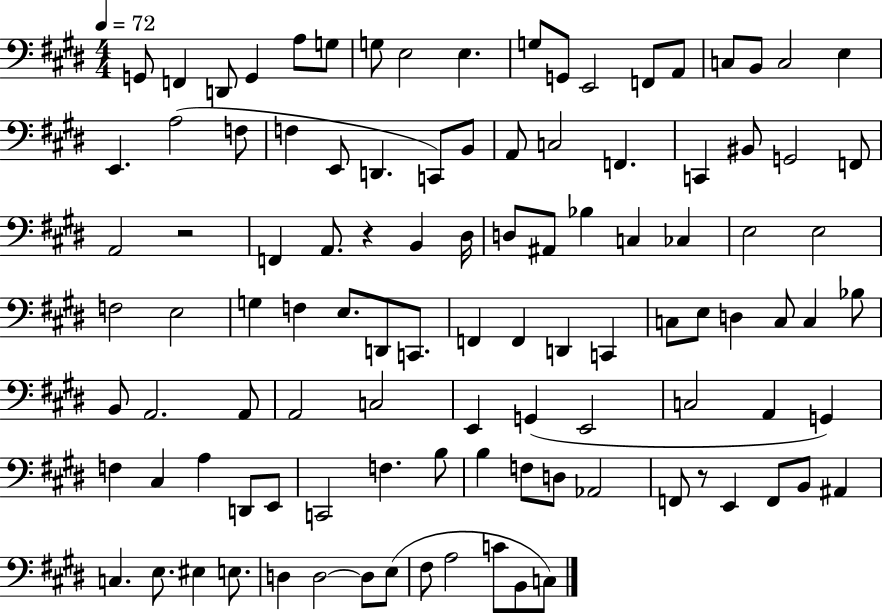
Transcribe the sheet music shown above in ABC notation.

X:1
T:
M:4/4
L:1/8
Q:1/4=72
K:E clef=bass
=G,, =F,,2 =D,, =G,,2 A, =G, | =G, E,4 E,3 | =G, =G,, E,,4 =F,, A,, | =C, B,, =C,4 E,2 |
E,,3 (A,4 =F, | =F,2 E,, =D,,3 =C,,) B,, | A,, =C,4 =F,,3 | =C,,2 ^B,, =G,,4 =F,, |
A,,4 z4 | =F,,2 A,,3/2 z2 B,,2 D,/2 | =D, ^A,, _B,2 =C,2 _C,2 | E,4 E,4 |
=F,4 E,4 | =G,2 =F,2 E,3/2 =D,, =C,,3/2 | =F,,2 =F,,2 =D,,2 =C,,2 | =C, E, =D,2 =C, =C,2 _B, |
B,, A,,6 A,, | A,,4 =C,4 | E,,2 (=G,,2 E,,4 | =C,4 A,,2 =G,,2) |
=F,2 C,2 A,2 =D,, E,, | =C,,4 =F,3 B, | B,2 =F, =D, _A,,4 | =F,, z E,,2 =F,, B,, ^A,,2 |
=C,3 E,3/2 ^E,2 =E,3/2 | =D,2 =D,4- =D, (E, | F, A,4 =C B,, =C,) |]